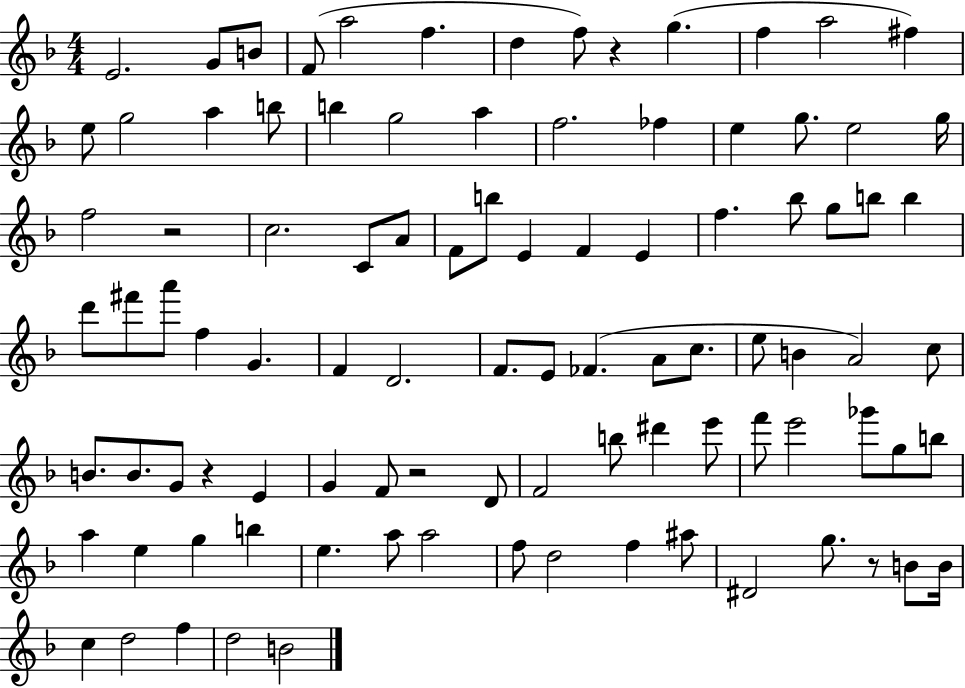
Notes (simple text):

E4/h. G4/e B4/e F4/e A5/h F5/q. D5/q F5/e R/q G5/q. F5/q A5/h F#5/q E5/e G5/h A5/q B5/e B5/q G5/h A5/q F5/h. Fb5/q E5/q G5/e. E5/h G5/s F5/h R/h C5/h. C4/e A4/e F4/e B5/e E4/q F4/q E4/q F5/q. Bb5/e G5/e B5/e B5/q D6/e F#6/e A6/e F5/q G4/q. F4/q D4/h. F4/e. E4/e Fb4/q. A4/e C5/e. E5/e B4/q A4/h C5/e B4/e. B4/e. G4/e R/q E4/q G4/q F4/e R/h D4/e F4/h B5/e D#6/q E6/e F6/e E6/h Gb6/e G5/e B5/e A5/q E5/q G5/q B5/q E5/q. A5/e A5/h F5/e D5/h F5/q A#5/e D#4/h G5/e. R/e B4/e B4/s C5/q D5/h F5/q D5/h B4/h